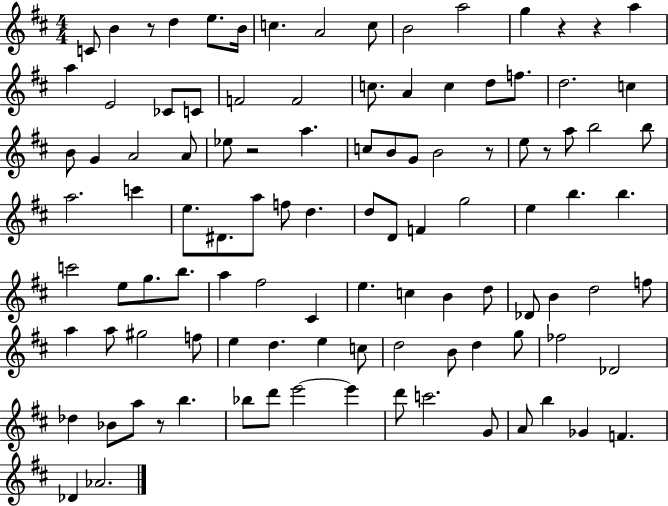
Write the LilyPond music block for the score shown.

{
  \clef treble
  \numericTimeSignature
  \time 4/4
  \key d \major
  c'8 b'4 r8 d''4 e''8. b'16 | c''4. a'2 c''8 | b'2 a''2 | g''4 r4 r4 a''4 | \break a''4 e'2 ces'8 c'8 | f'2 f'2 | c''8. a'4 c''4 d''8 f''8. | d''2. c''4 | \break b'8 g'4 a'2 a'8 | ees''8 r2 a''4. | c''8 b'8 g'8 b'2 r8 | e''8 r8 a''8 b''2 b''8 | \break a''2. c'''4 | e''8. dis'8. a''8 f''8 d''4. | d''8 d'8 f'4 g''2 | e''4 b''4. b''4. | \break c'''2 e''8 g''8. b''8. | a''4 fis''2 cis'4 | e''4. c''4 b'4 d''8 | des'8 b'4 d''2 f''8 | \break a''4 a''8 gis''2 f''8 | e''4 d''4. e''4 c''8 | d''2 b'8 d''4 g''8 | fes''2 des'2 | \break des''4 bes'8 a''8 r8 b''4. | bes''8 d'''8 e'''2~ e'''4 | d'''8 c'''2. g'8 | a'8 b''4 ges'4 f'4. | \break des'4 aes'2. | \bar "|."
}